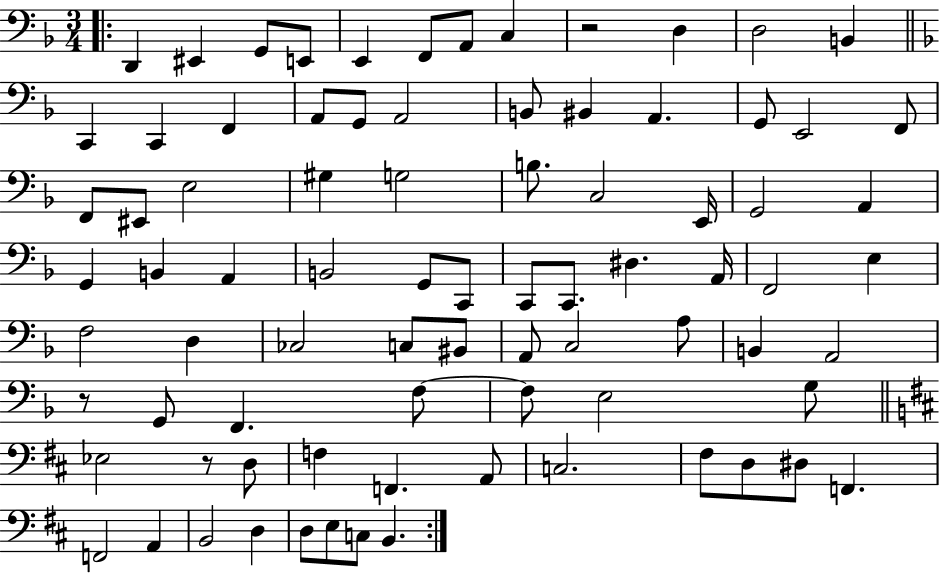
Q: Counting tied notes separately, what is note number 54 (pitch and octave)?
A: B2